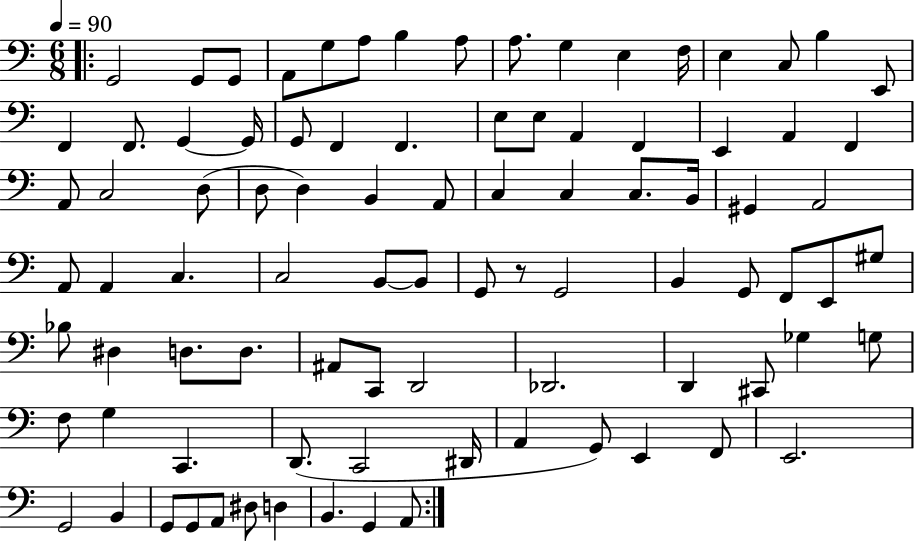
G2/h G2/e G2/e A2/e G3/e A3/e B3/q A3/e A3/e. G3/q E3/q F3/s E3/q C3/e B3/q E2/e F2/q F2/e. G2/q G2/s G2/e F2/q F2/q. E3/e E3/e A2/q F2/q E2/q A2/q F2/q A2/e C3/h D3/e D3/e D3/q B2/q A2/e C3/q C3/q C3/e. B2/s G#2/q A2/h A2/e A2/q C3/q. C3/h B2/e B2/e G2/e R/e G2/h B2/q G2/e F2/e E2/e G#3/e Bb3/e D#3/q D3/e. D3/e. A#2/e C2/e D2/h Db2/h. D2/q C#2/e Gb3/q G3/e F3/e G3/q C2/q. D2/e. C2/h D#2/s A2/q G2/e E2/q F2/e E2/h. G2/h B2/q G2/e G2/e A2/e D#3/e D3/q B2/q. G2/q A2/e